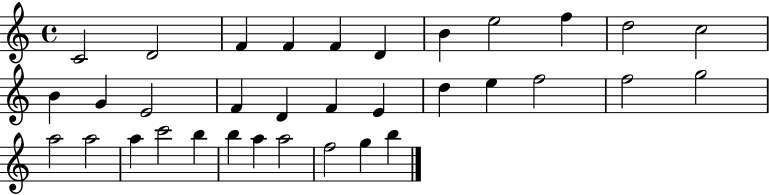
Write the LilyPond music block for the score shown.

{
  \clef treble
  \time 4/4
  \defaultTimeSignature
  \key c \major
  c'2 d'2 | f'4 f'4 f'4 d'4 | b'4 e''2 f''4 | d''2 c''2 | \break b'4 g'4 e'2 | f'4 d'4 f'4 e'4 | d''4 e''4 f''2 | f''2 g''2 | \break a''2 a''2 | a''4 c'''2 b''4 | b''4 a''4 a''2 | f''2 g''4 b''4 | \break \bar "|."
}